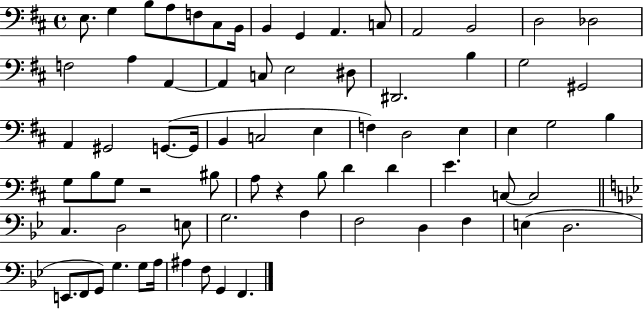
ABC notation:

X:1
T:
M:C
L:1/8
K:D clef=bass
E,3/2 G,2 B, A, =F, C, B,,/2 | B,,2 G,,2 A,,3 =C, | A,,4 B,,4 | D,4 _D,4 |
=F,4 A,2 A,,2- | A,,2 =C, E,4 ^D, | ^D,,6 B,2 | G,4 ^G,,4 |
A,,2 ^G,,4 (=G,,3/2- =G,,/2 | B,,2 =C,4 E,2 | =F,2) D,4 E,2 | E,2 G,4 B,2 |
G, B, G, z4 ^B, | A, z2 B, D2 D2 | E3 =C,- =C,4 ||
K:Gm clef=bass
C,3 D,4 =E, | G,6 A,2 | F,4 D,2 F,2 | (=E,2 D,6 |
=E,,3/2 F,, G,,) G,3 G, A,/2 | ^A,2 F, G,,2 F,,3 |]